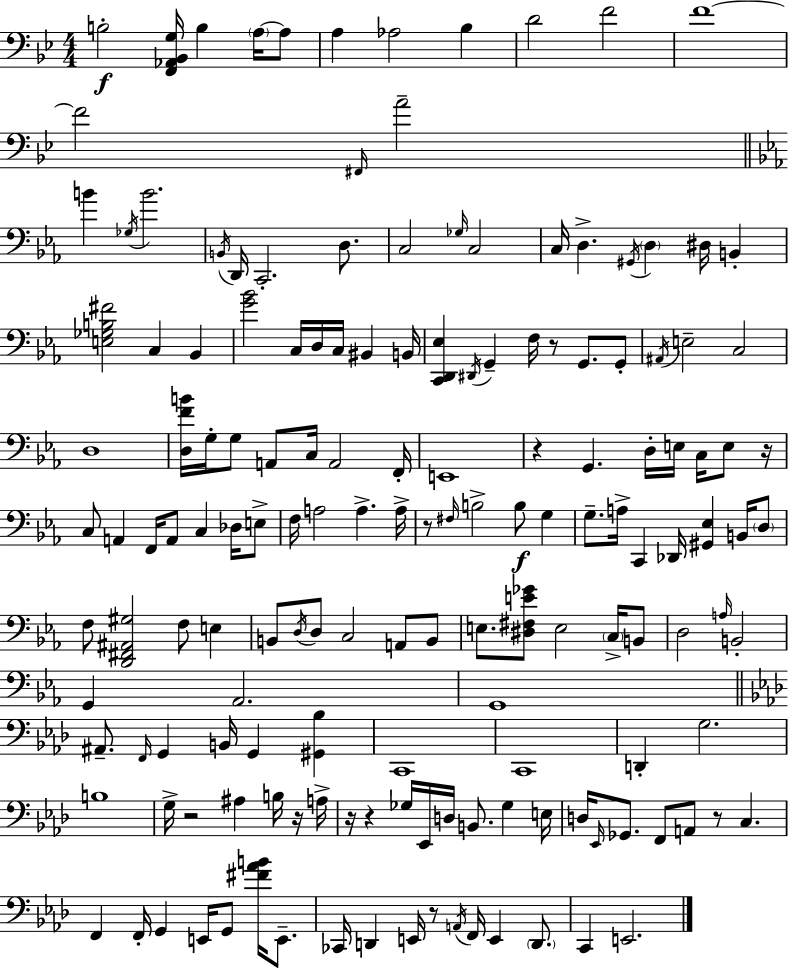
{
  \clef bass
  \numericTimeSignature
  \time 4/4
  \key bes \major
  b2-.\f <f, aes, bes, g>16 b4 \parenthesize a16~ a8 | a4 aes2 bes4 | d'2 f'2 | f'1~ | \break f'2 \grace { fis,16 } a'2-- | \bar "||" \break \key ees \major b'4 \acciaccatura { ges16 } b'2. | \acciaccatura { b,16 } d,16 c,2.-. d8. | c2 \grace { ges16 } c2 | c16 d4.-> \acciaccatura { gis,16 } \parenthesize d4 dis16 b,4-. | \break <e ges b fis'>2 c4 bes,4 | <g' bes'>2 c16 d16 c16 bis,4 b,16 | <c, d, ees>4 \acciaccatura { dis,16 } g,4-- f16 r8 g,8. g,8-. | \acciaccatura { ais,16 } e2-- c2 | \break d1 | <d f' b'>16 g16-. g8 a,8 c16 a,2 f,16-. | e,1 | r4 g,4. d16-. e16 c16 e8 r16 | \break c8 a,4 f,16 a,8 c4 des16 e8-> | f16 a2 a4.-> a16-> | r8 \grace { fis16 } b2-> b8\f g4 | g8.-- a16-> c,4 des,16 <gis, ees>4 b,16 \parenthesize d8 | \break f8 <d, fis, ais, gis>2 f8 e4 | b,8 \acciaccatura { d16 } d8 c2 a,8 b,8 | e8. <dis fis e' ges'>8 e2 \parenthesize c16-> b,8 | d2 \grace { a16 } b,2-. | \break g,4 aes,2. | g,1 | \bar "||" \break \key aes \major ais,8.-- \grace { f,16 } g,4 b,16 g,4 <gis, bes>4 | c,1 | c,1 | d,4-. g2. | \break b1 | g16-> r2 ais4 b16 r16 a16-> | r16 r4 ges16 ees,16 d16 b,8. ges4 e16 | d16 \grace { ees,16 } ges,8. f,8 a,8 r8 c4. | \break f,4 f,16-. g,4 e,16 g,8 <fis' aes' b'>16 e,8.-- | ces,16 d,4 e,16 r8 \acciaccatura { a,16 } f,16 e,4 \parenthesize d,8. | c,4 e,2. | \bar "|."
}